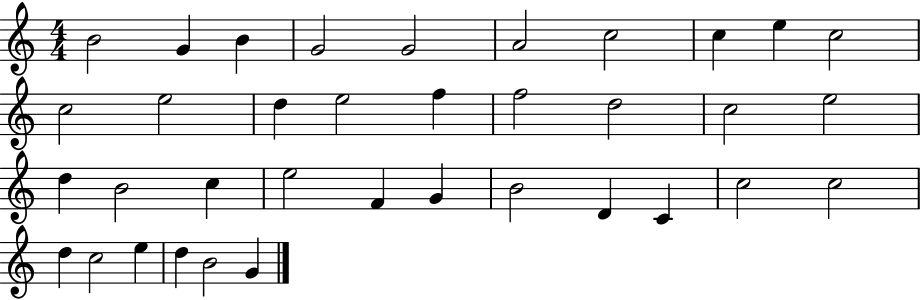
{
  \clef treble
  \numericTimeSignature
  \time 4/4
  \key c \major
  b'2 g'4 b'4 | g'2 g'2 | a'2 c''2 | c''4 e''4 c''2 | \break c''2 e''2 | d''4 e''2 f''4 | f''2 d''2 | c''2 e''2 | \break d''4 b'2 c''4 | e''2 f'4 g'4 | b'2 d'4 c'4 | c''2 c''2 | \break d''4 c''2 e''4 | d''4 b'2 g'4 | \bar "|."
}